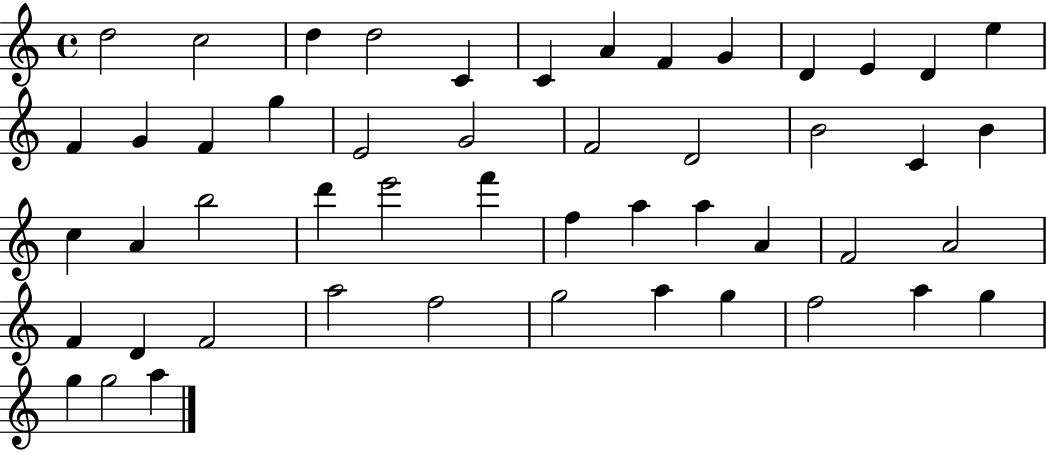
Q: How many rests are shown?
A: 0